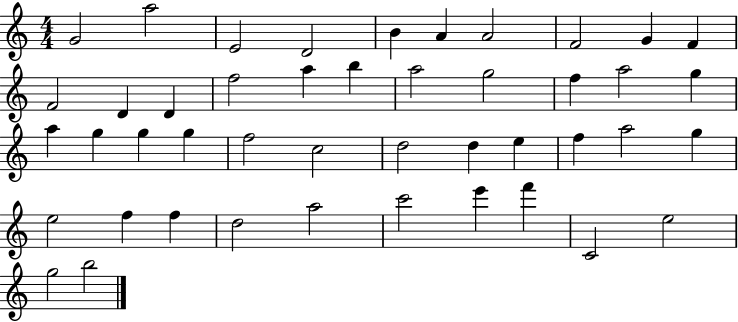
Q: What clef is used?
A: treble